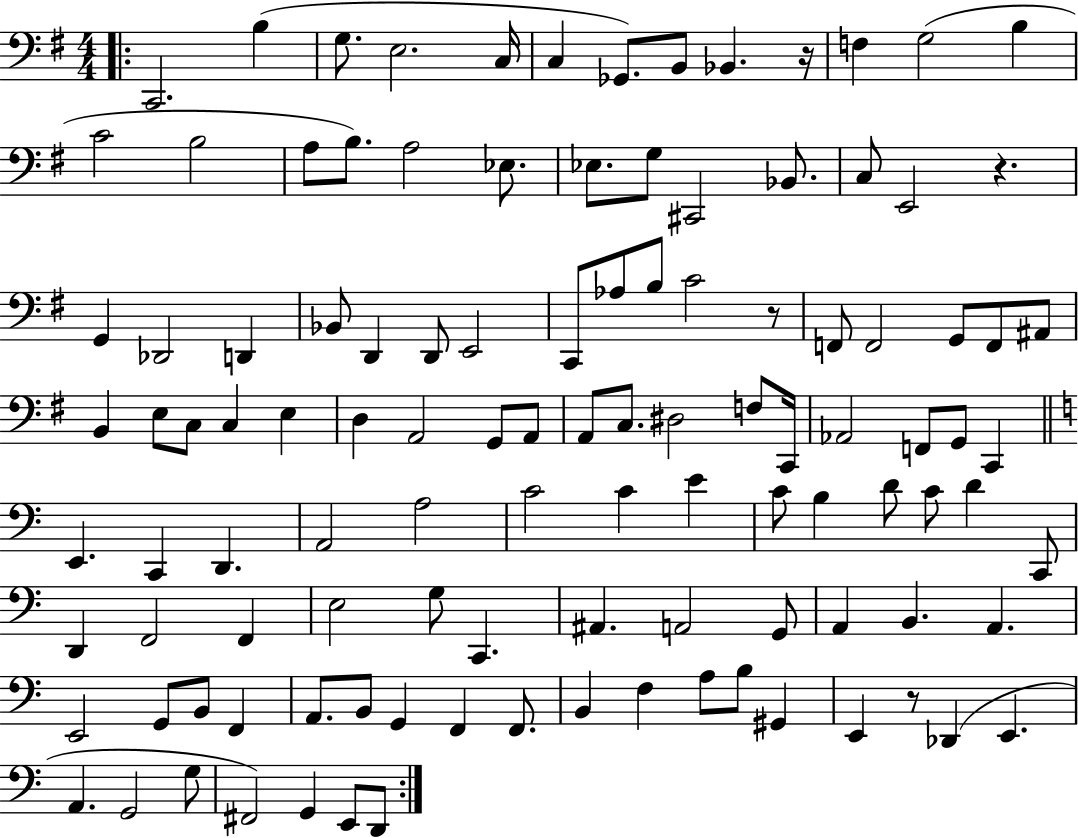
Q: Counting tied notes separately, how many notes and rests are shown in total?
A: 112